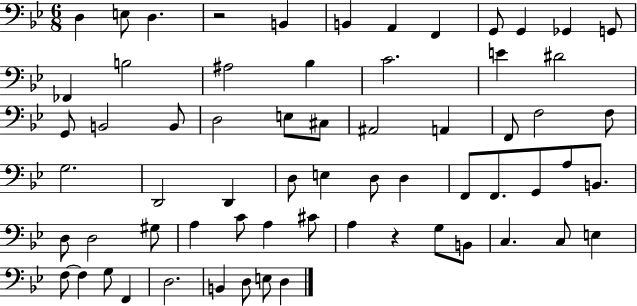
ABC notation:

X:1
T:
M:6/8
L:1/8
K:Bb clef=bass
D,2 =E, D,3 | z4 =B,,2 | =B,,2 A,,2 F,,2 | G,, G,,2 _G,,2 =G,, |
_F,,2 =B,4 | ^A,4 B,2 | C6 | =E2 ^D4 |
G,, =B,,4 =B,, | D,4 =E, ^C, | ^A,,4 =A,,2 | F,, F,4 F, |
G,6 | D,,4 D,,2 | D, =E,2 D, D,2 | F,, F,,3/2 G,, A, =B,,3/2 |
D, D,4 ^G, | A,2 C A,2 ^C | A,2 z2 G, =B,, | C,3 C, =E,2 |
F,- F,2 G, F,,2 | D,6 | =B,,2 D, =E, D,2 |]